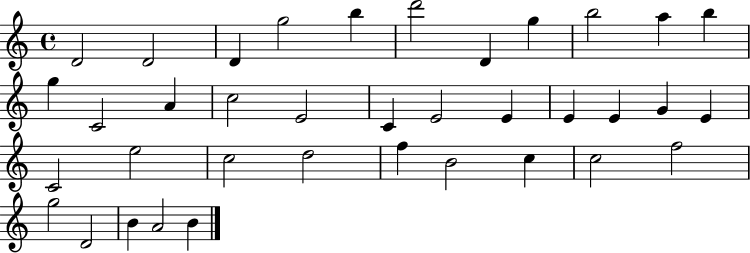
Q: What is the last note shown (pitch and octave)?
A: B4